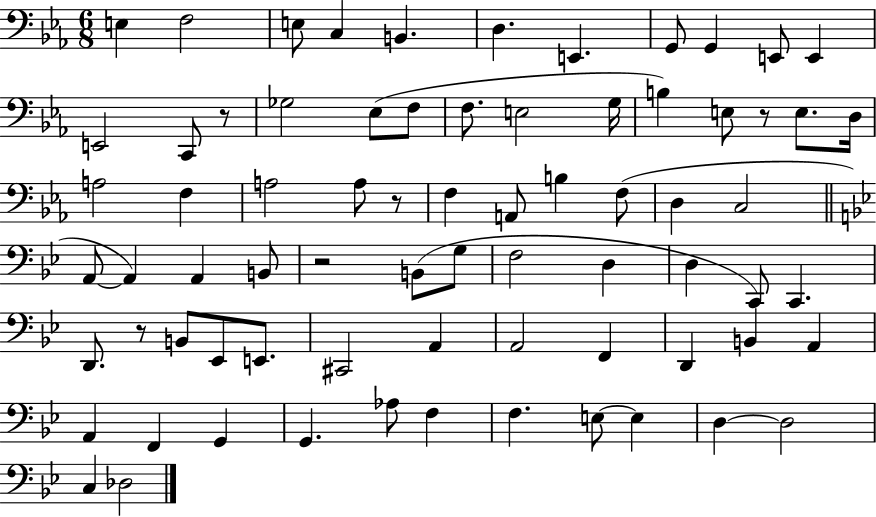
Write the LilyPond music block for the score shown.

{
  \clef bass
  \numericTimeSignature
  \time 6/8
  \key ees \major
  e4 f2 | e8 c4 b,4. | d4. e,4. | g,8 g,4 e,8 e,4 | \break e,2 c,8 r8 | ges2 ees8( f8 | f8. e2 g16 | b4) e8 r8 e8. d16 | \break a2 f4 | a2 a8 r8 | f4 a,8 b4 f8( | d4 c2 | \break \bar "||" \break \key g \minor a,8~ a,4) a,4 b,8 | r2 b,8( g8 | f2 d4 | d4 c,8) c,4. | \break d,8. r8 b,8 ees,8 e,8. | cis,2 a,4 | a,2 f,4 | d,4 b,4 a,4 | \break a,4 f,4 g,4 | g,4. aes8 f4 | f4. e8~ e4 | d4~ d2 | \break c4 des2 | \bar "|."
}